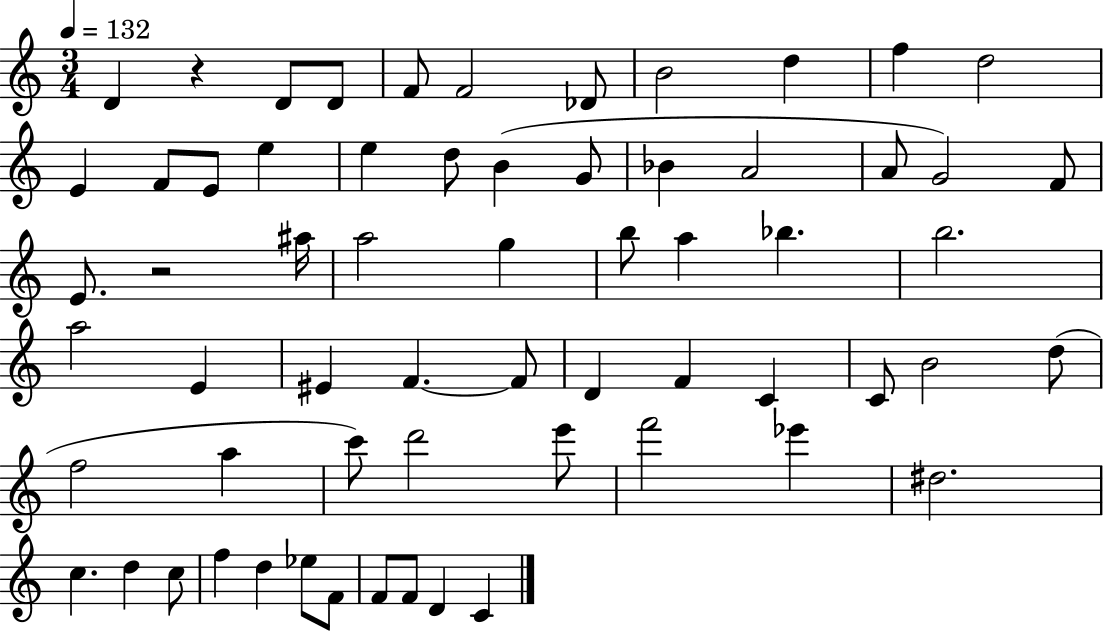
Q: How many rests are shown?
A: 2